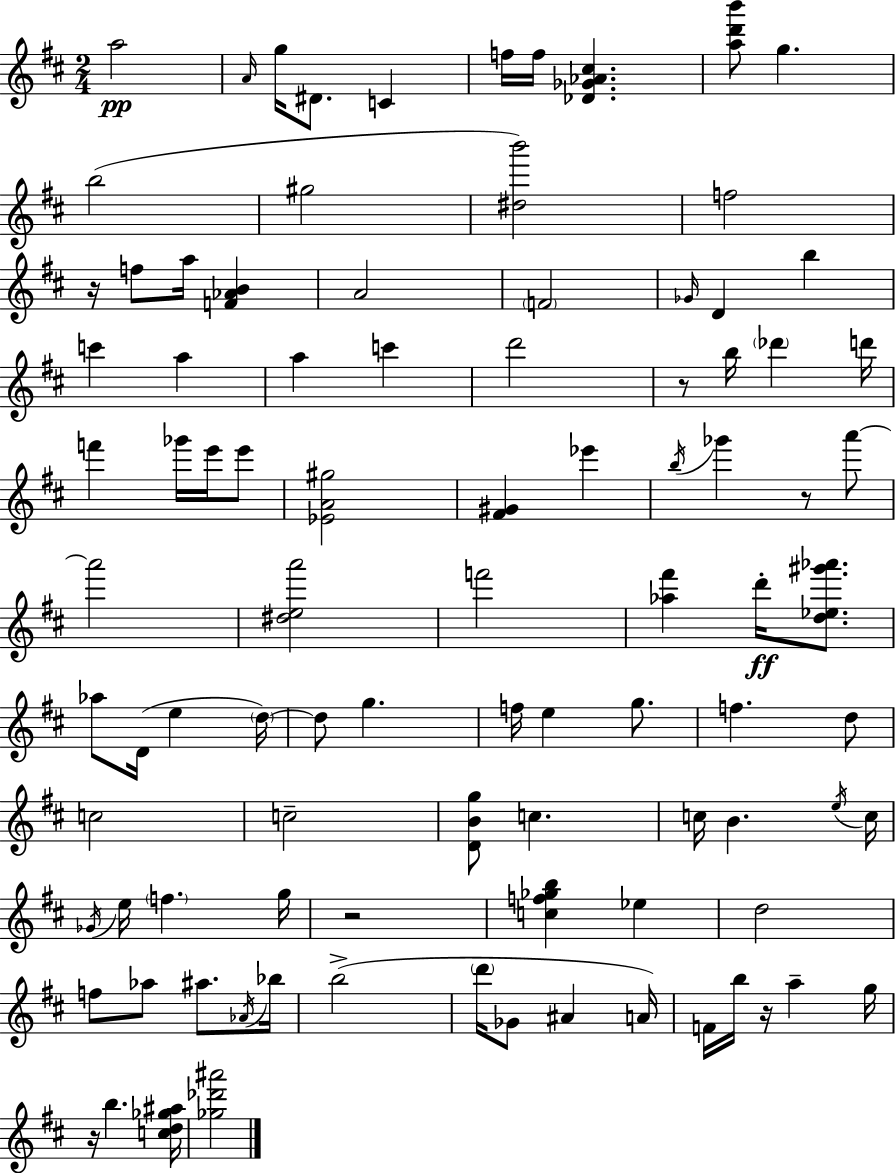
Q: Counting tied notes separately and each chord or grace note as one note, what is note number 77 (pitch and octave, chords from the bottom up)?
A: Bb5